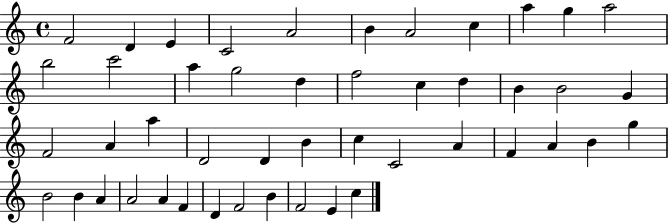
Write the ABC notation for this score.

X:1
T:
M:C
L:1/8
K:C
F4 D2 E2 | C4 A4 | B2 A4 c2 | a2 g2 a4 |
b4 c'4 | a2 g4 d2 | f4 c2 d2 | B2 B4 G2 |
F4 A2 a2 | D4 D2 B2 | c2 C4 A2 | F2 A2 B2 g2 |
B4 B2 A2 | A4 A2 F2 | D2 F4 B2 | F4 E2 c2 |]